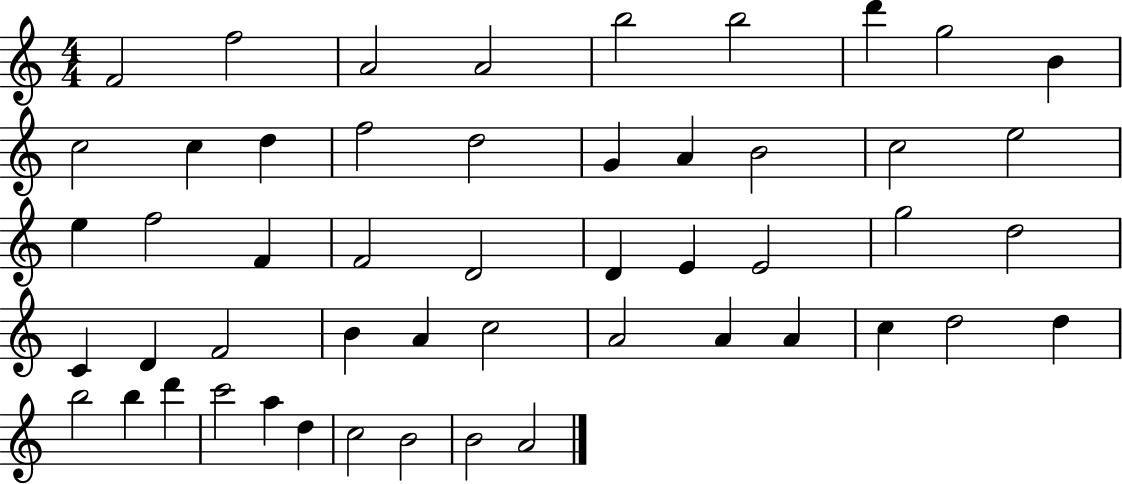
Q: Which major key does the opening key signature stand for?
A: C major